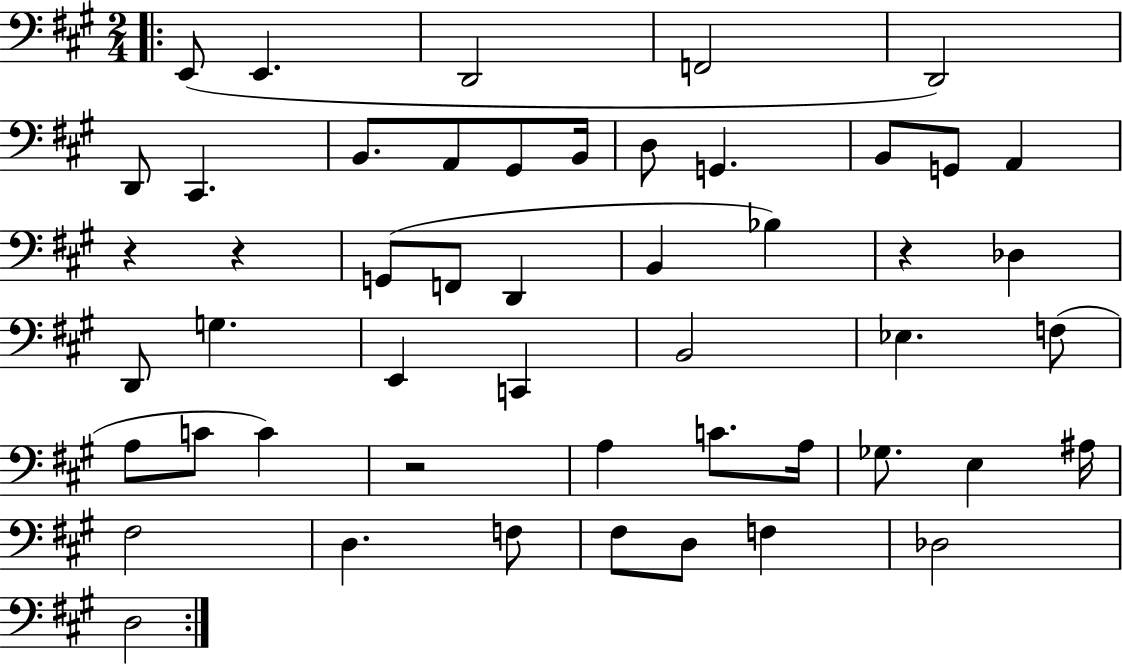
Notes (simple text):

E2/e E2/q. D2/h F2/h D2/h D2/e C#2/q. B2/e. A2/e G#2/e B2/s D3/e G2/q. B2/e G2/e A2/q R/q R/q G2/e F2/e D2/q B2/q Bb3/q R/q Db3/q D2/e G3/q. E2/q C2/q B2/h Eb3/q. F3/e A3/e C4/e C4/q R/h A3/q C4/e. A3/s Gb3/e. E3/q A#3/s F#3/h D3/q. F3/e F#3/e D3/e F3/q Db3/h D3/h